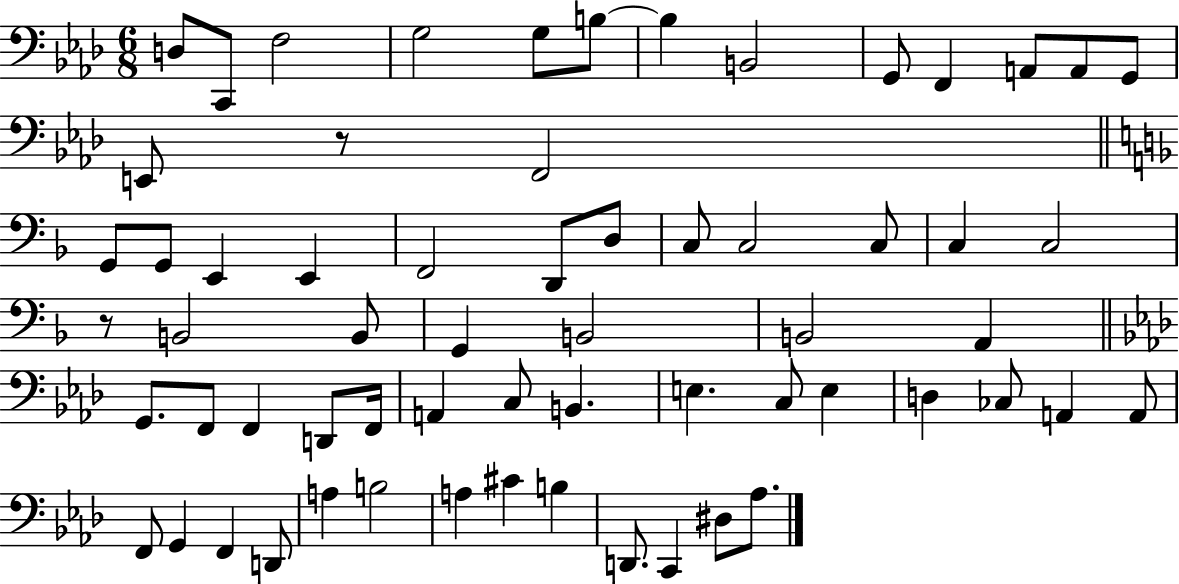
{
  \clef bass
  \numericTimeSignature
  \time 6/8
  \key aes \major
  d8 c,8 f2 | g2 g8 b8~ | b4 b,2 | g,8 f,4 a,8 a,8 g,8 | \break e,8 r8 f,2 | \bar "||" \break \key f \major g,8 g,8 e,4 e,4 | f,2 d,8 d8 | c8 c2 c8 | c4 c2 | \break r8 b,2 b,8 | g,4 b,2 | b,2 a,4 | \bar "||" \break \key f \minor g,8. f,8 f,4 d,8 f,16 | a,4 c8 b,4. | e4. c8 e4 | d4 ces8 a,4 a,8 | \break f,8 g,4 f,4 d,8 | a4 b2 | a4 cis'4 b4 | d,8. c,4 dis8 aes8. | \break \bar "|."
}